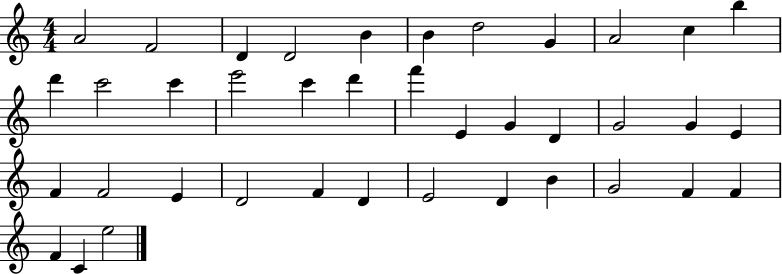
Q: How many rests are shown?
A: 0